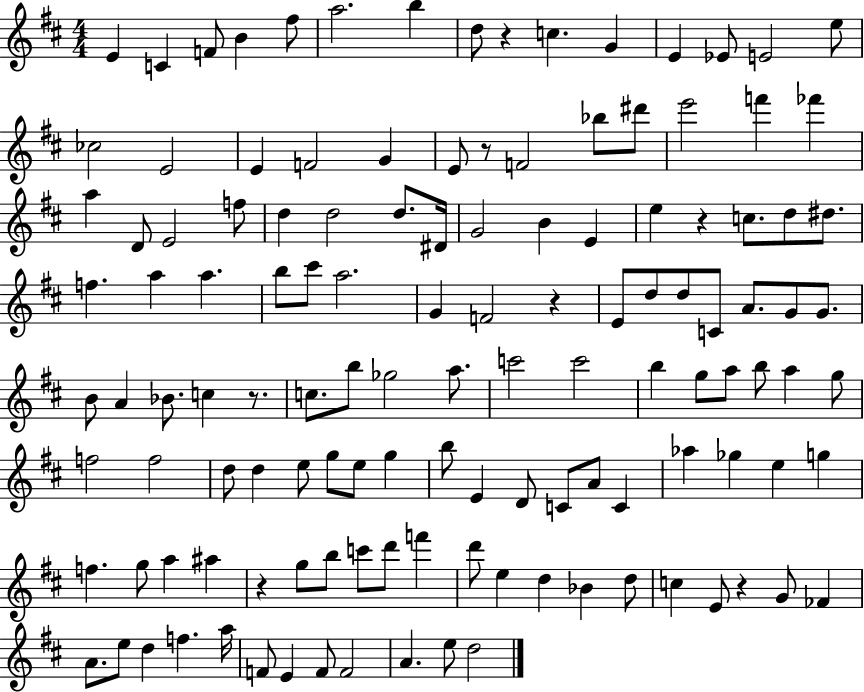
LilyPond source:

{
  \clef treble
  \numericTimeSignature
  \time 4/4
  \key d \major
  e'4 c'4 f'8 b'4 fis''8 | a''2. b''4 | d''8 r4 c''4. g'4 | e'4 ees'8 e'2 e''8 | \break ces''2 e'2 | e'4 f'2 g'4 | e'8 r8 f'2 bes''8 dis'''8 | e'''2 f'''4 fes'''4 | \break a''4 d'8 e'2 f''8 | d''4 d''2 d''8. dis'16 | g'2 b'4 e'4 | e''4 r4 c''8. d''8 dis''8. | \break f''4. a''4 a''4. | b''8 cis'''8 a''2. | g'4 f'2 r4 | e'8 d''8 d''8 c'8 a'8. g'8 g'8. | \break b'8 a'4 bes'8. c''4 r8. | c''8. b''8 ges''2 a''8. | c'''2 c'''2 | b''4 g''8 a''8 b''8 a''4 g''8 | \break f''2 f''2 | d''8 d''4 e''8 g''8 e''8 g''4 | b''8 e'4 d'8 c'8 a'8 c'4 | aes''4 ges''4 e''4 g''4 | \break f''4. g''8 a''4 ais''4 | r4 g''8 b''8 c'''8 d'''8 f'''4 | d'''8 e''4 d''4 bes'4 d''8 | c''4 e'8 r4 g'8 fes'4 | \break a'8. e''8 d''4 f''4. a''16 | f'8 e'4 f'8 f'2 | a'4. e''8 d''2 | \bar "|."
}